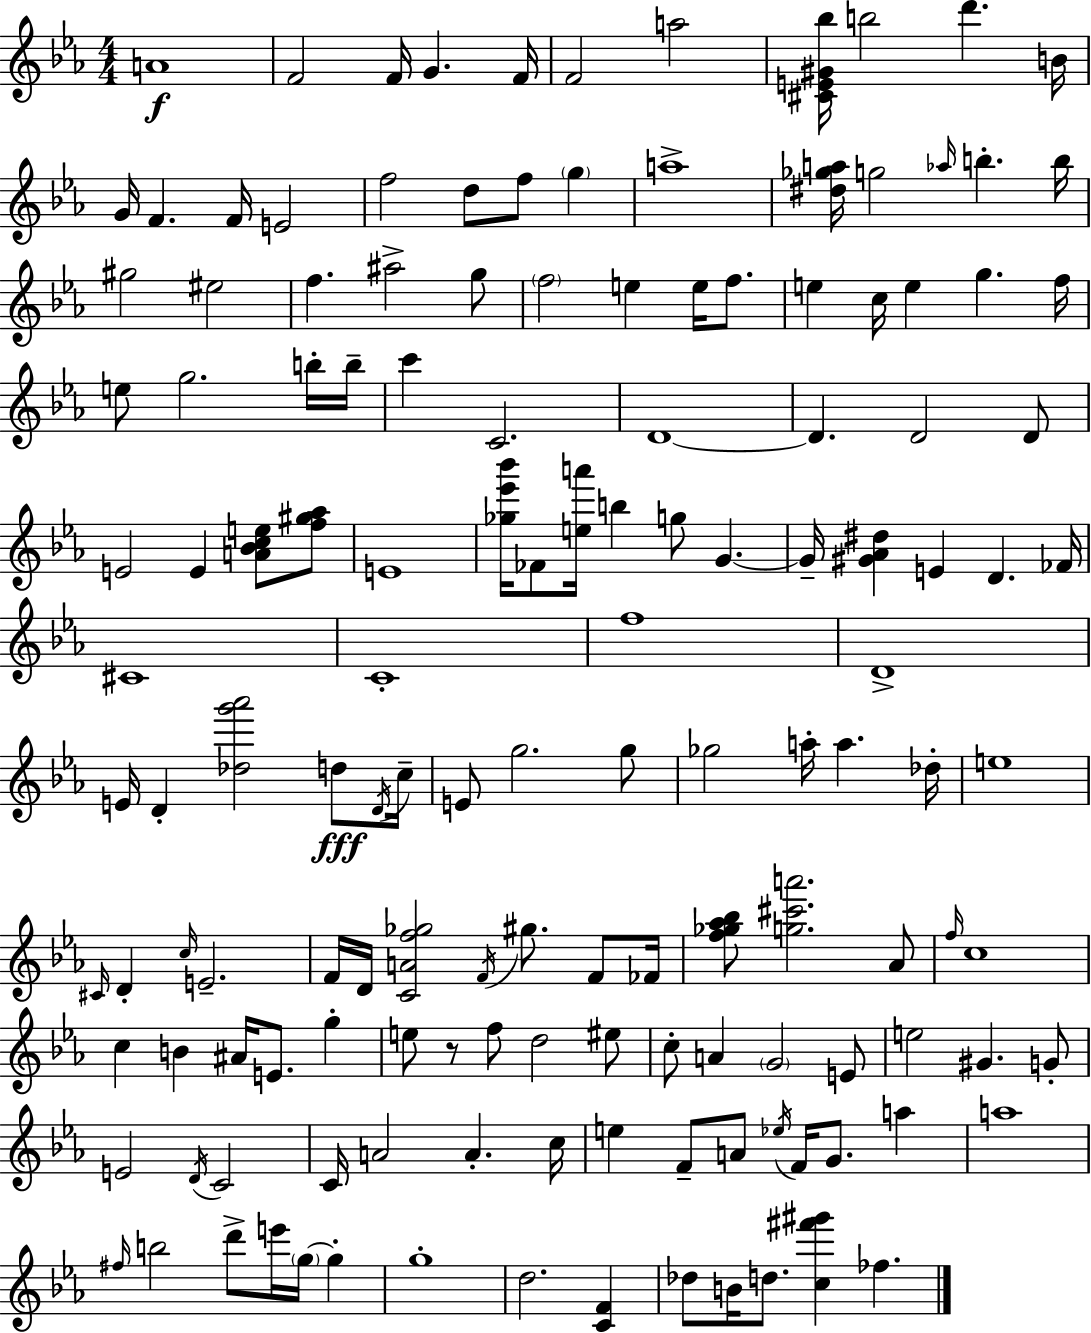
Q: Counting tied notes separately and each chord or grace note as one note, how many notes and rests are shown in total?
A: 145